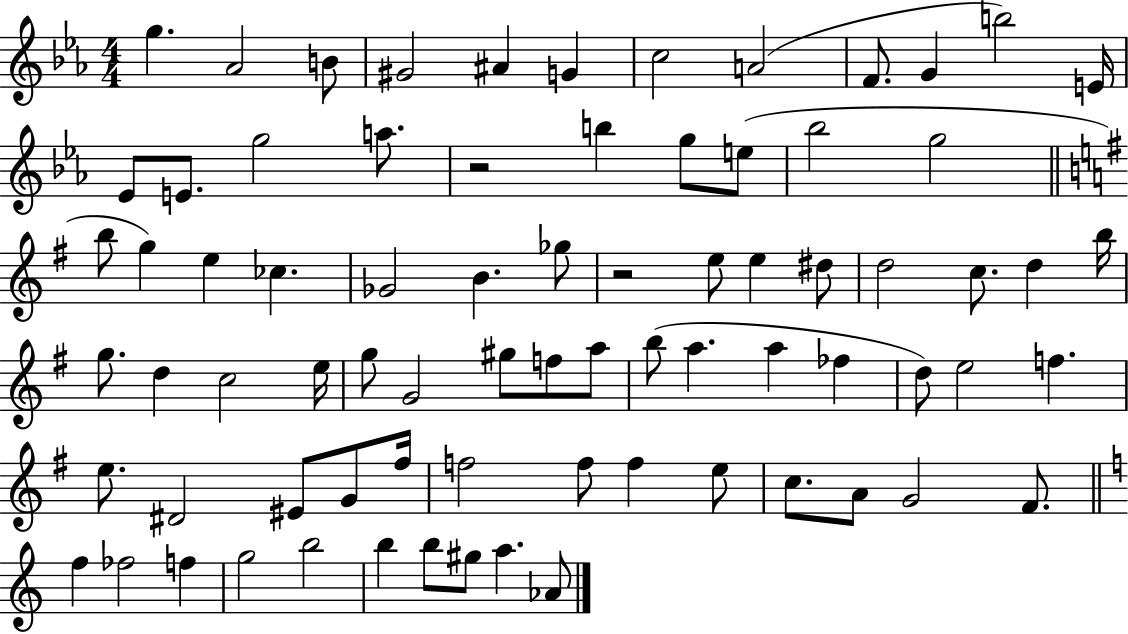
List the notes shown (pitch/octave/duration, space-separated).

G5/q. Ab4/h B4/e G#4/h A#4/q G4/q C5/h A4/h F4/e. G4/q B5/h E4/s Eb4/e E4/e. G5/h A5/e. R/h B5/q G5/e E5/e Bb5/h G5/h B5/e G5/q E5/q Cb5/q. Gb4/h B4/q. Gb5/e R/h E5/e E5/q D#5/e D5/h C5/e. D5/q B5/s G5/e. D5/q C5/h E5/s G5/e G4/h G#5/e F5/e A5/e B5/e A5/q. A5/q Fb5/q D5/e E5/h F5/q. E5/e. D#4/h E#4/e G4/e F#5/s F5/h F5/e F5/q E5/e C5/e. A4/e G4/h F#4/e. F5/q Fb5/h F5/q G5/h B5/h B5/q B5/e G#5/e A5/q. Ab4/e